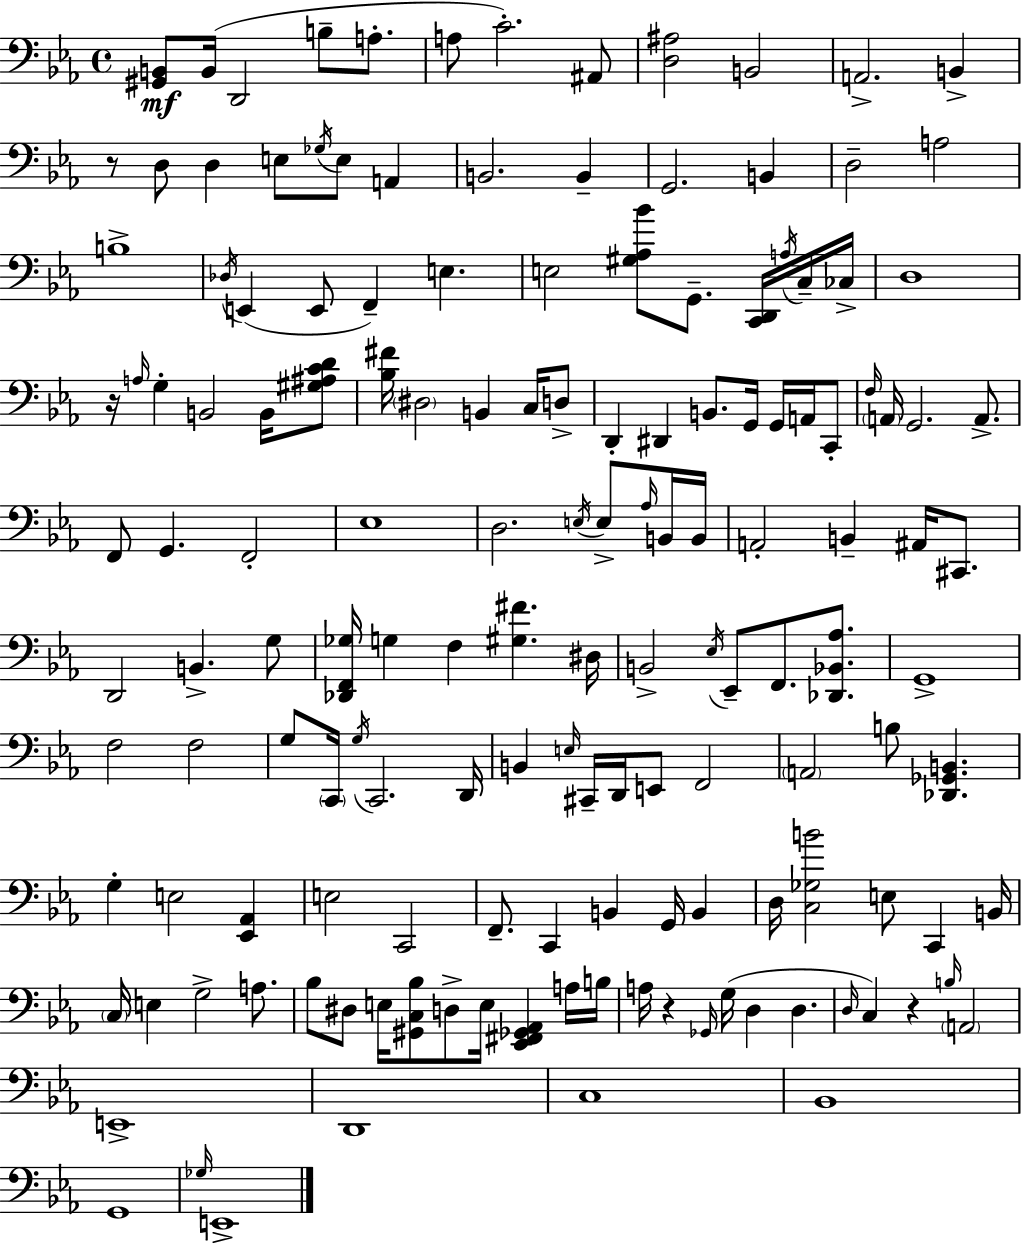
[G#2,B2]/e B2/s D2/h B3/e A3/e. A3/e C4/h. A#2/e [D3,A#3]/h B2/h A2/h. B2/q R/e D3/e D3/q E3/e {Gb3/s} E3/e A2/q B2/h. B2/q G2/h. B2/q D3/h A3/h B3/w {Db3/s} E2/q E2/e F2/q E3/q. E3/h [G#3,Ab3,Bb4]/e G2/e. [C2,D2]/s {A3/s} C3/s Cb3/s D3/w R/s {A3/s} G3/q B2/h B2/s [G#3,A#3,C4,D4]/e [Bb3,F#4]/s D#3/h B2/q C3/s D3/e D2/q D#2/q B2/e. G2/s G2/s A2/s C2/e {F3/s} A2/s G2/h. A2/e. F2/e G2/q. F2/h Eb3/w D3/h. {E3/s} E3/e {Ab3/s} B2/s B2/s A2/h B2/q A#2/s C#2/e. D2/h B2/q. G3/e [Db2,F2,Gb3]/s G3/q F3/q [G#3,F#4]/q. D#3/s B2/h {Eb3/s} Eb2/e F2/e. [Db2,Bb2,Ab3]/e. G2/w F3/h F3/h G3/e C2/s {G3/s} C2/h. D2/s B2/q {E3/s} C#2/s D2/s E2/e F2/h A2/h B3/e [Db2,Gb2,B2]/q. G3/q E3/h [Eb2,Ab2]/q E3/h C2/h F2/e. C2/q B2/q G2/s B2/q D3/s [C3,Gb3,B4]/h E3/e C2/q B2/s C3/s E3/q G3/h A3/e. Bb3/e D#3/e E3/s [G#2,C3,Bb3]/e D3/e E3/s [Eb2,F#2,Gb2,Ab2]/q A3/s B3/s A3/s R/q {Gb2/s} G3/s D3/q D3/q. {D3/s} C3/q R/q {B3/s} A2/h E2/w D2/w C3/w Bb2/w G2/w {Gb3/s} E2/w